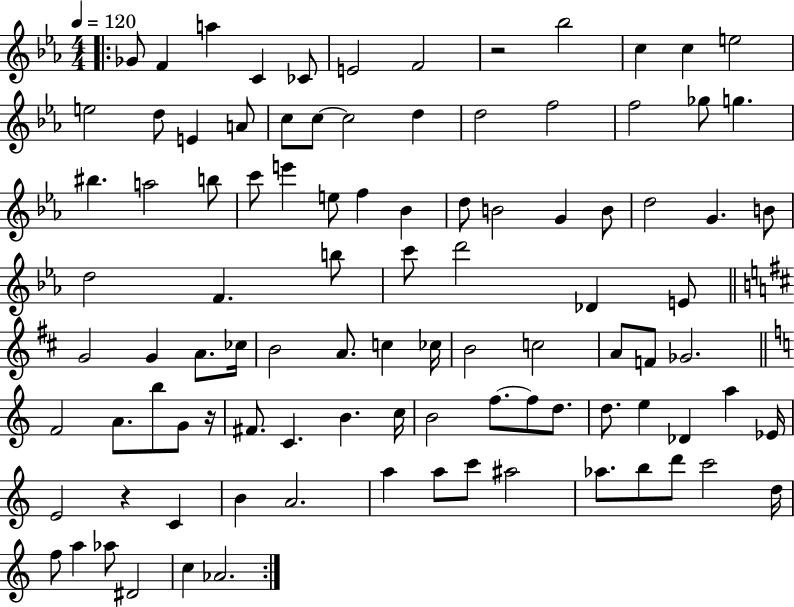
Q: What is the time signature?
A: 4/4